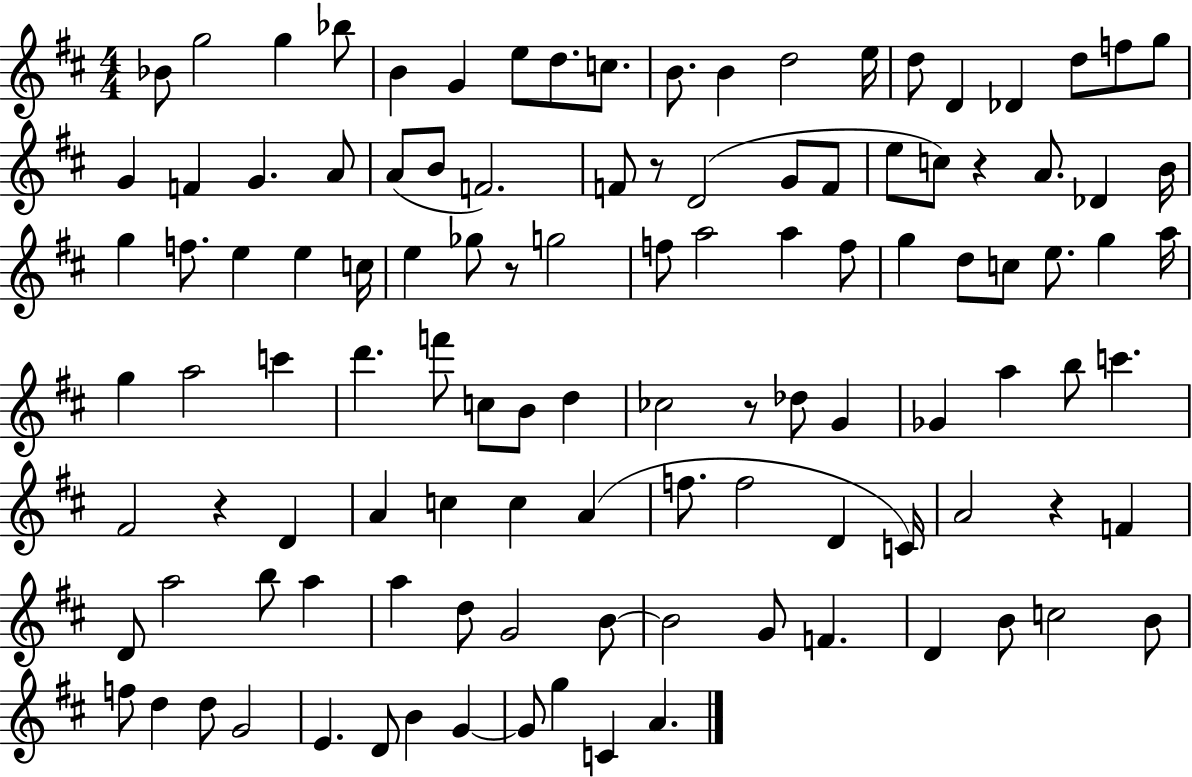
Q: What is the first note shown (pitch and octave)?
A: Bb4